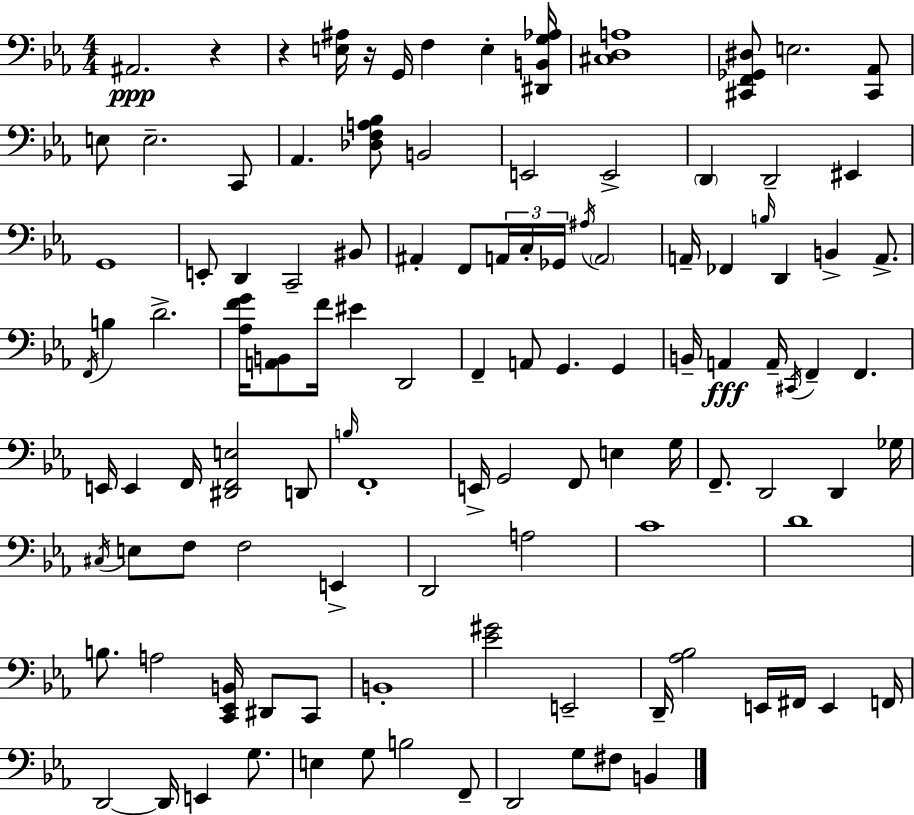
X:1
T:
M:4/4
L:1/8
K:Eb clef=bass
!ppp!^A,,6 z2 | z2 [=E,^A,]/2 z/2 G,,/2 F,2 .=E,2 [^D,,=B,,G,_A,]/2 | [^C,D,=A,]8 | [^C,,F,,_G,,^D,] =E,6 [^C,,A,,] |
=E, !tenuto!=E,6 C,, | A,,3 [_D,F,=A,B,] =B,,4 | =E,,4 !accent!=E,,4 | D,,2 !tenuto!D,,4 ^E,,2 |
G,,8 | .=E,, D,,2 !tenuto!C,,4 ^B,, | .^A,,2 F,, (3=A,,/2 .C,/2 _G,,/2 {/^A,/2} =A,,4 | !tenuto!=A,,/2 _F,,2 {=B,/2} D,,2 !accent!=B,,2 !accent!=A,,3/2 |
{/F,,/2} =B,2 !accent!D6 | [A,FG]/2 [=A,,=B,,] F/2 ^E2 D,,4 | !tenuto!F,,2 =A,, G,,3 G,,2 | !tenuto!=B,,/2 !fff!=A,,2 !tenuto!=A,,/2 {/^C,,/2} !tenuto!F,,2 F,,3 |
=E,,/2 =E,,2 F,,/2 [^D,,F,,=E,]4 =D,, | {=B,/2} .F,,8 | !accent!=E,,/2 G,,4 F,, =E,2 G,/2 | !tenuto!F,,3/2 D,,4 D,,2 _G,/2 |
{/^C,/2} =E, F, F,4 !accent!=E,,2 | D,,4 =A,4 | C8 | D8 |
=B,3/2 =A,4 [C,,E,,=B,,]/2 ^D,, C,, | .=B,,8 | [E^G]4 !tenuto!=E,,4 | !tenuto!D,,/2 [A,B,]4 =E,,/2 ^F,,/2 =E,,2 =F,,/2 |
D,,4- D,,/2 =E,,2 G,3/2 | =E,2 G, =B,4 !tenuto!F,, | D,,4 G, ^F, =B,,2 |]